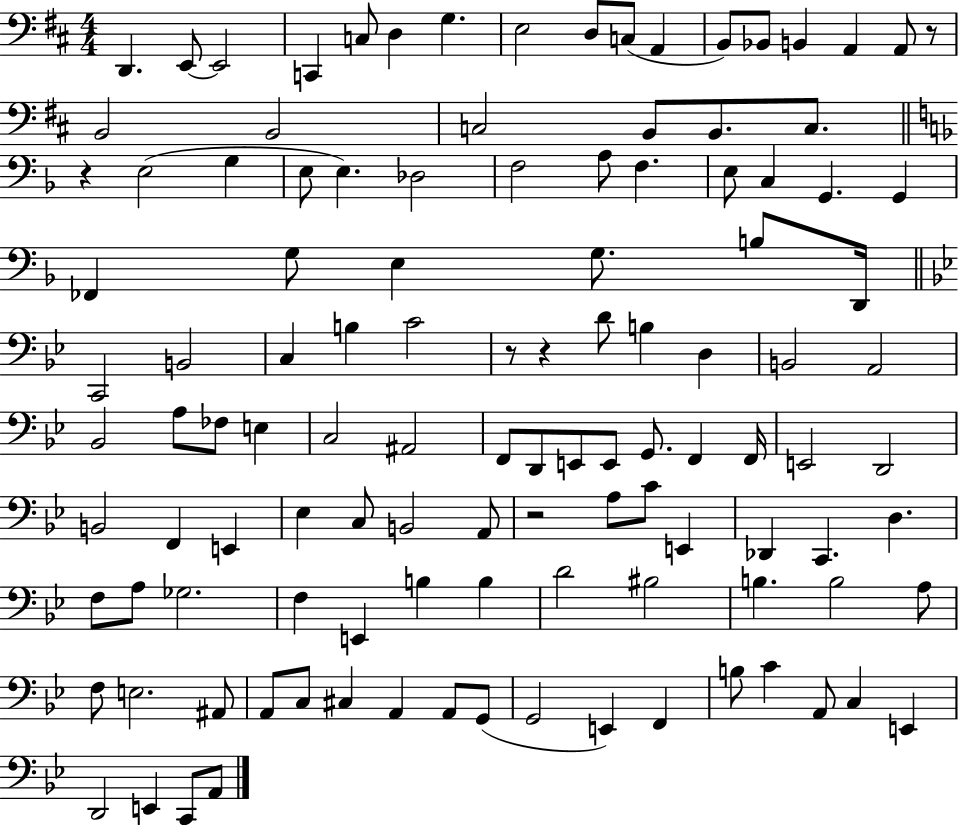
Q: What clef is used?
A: bass